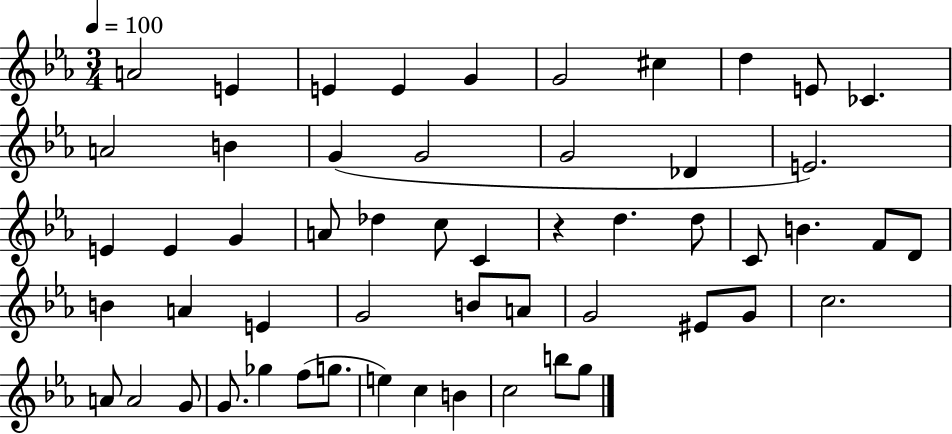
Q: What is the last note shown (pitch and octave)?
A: G5